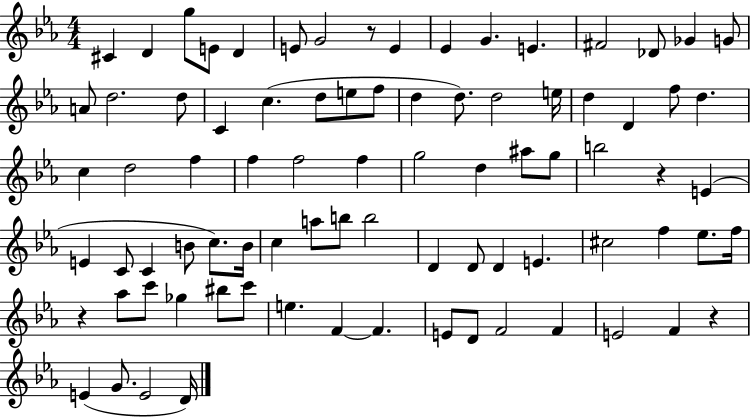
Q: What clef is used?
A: treble